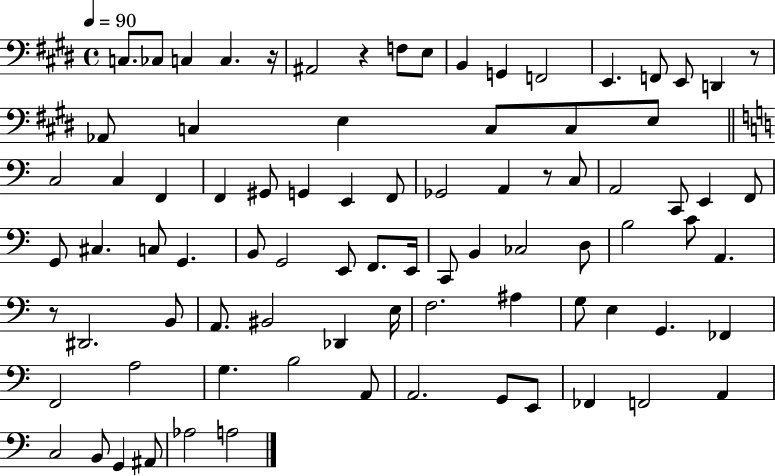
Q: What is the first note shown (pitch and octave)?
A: C3